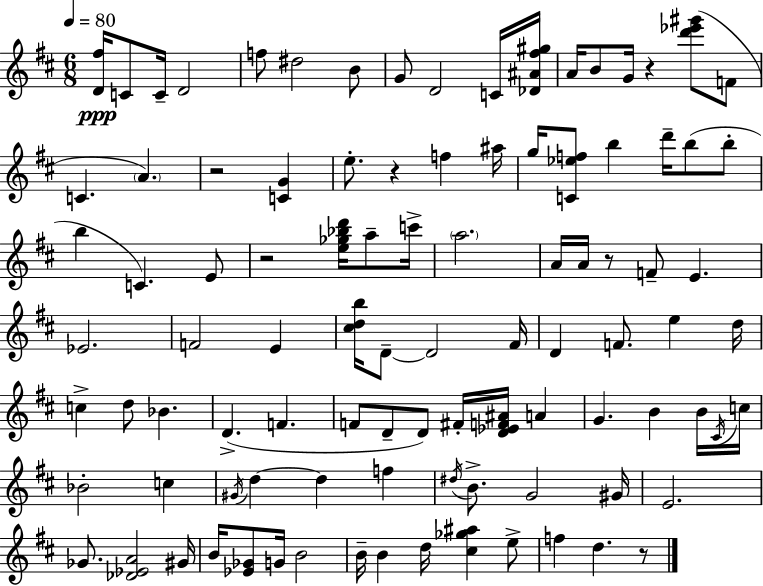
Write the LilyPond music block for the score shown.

{
  \clef treble
  \numericTimeSignature
  \time 6/8
  \key d \major
  \tempo 4 = 80
  <d' fis''>16\ppp c'8 c'16-- d'2 | f''8 dis''2 b'8 | g'8 d'2 c'16 <des' ais' fis'' gis''>16 | a'16 b'8 g'16 r4 <d''' ees''' gis'''>8( f'8 | \break c'4. \parenthesize a'4.) | r2 <c' g'>4 | e''8.-. r4 f''4 ais''16 | g''16 <c' ees'' f''>8 b''4 d'''16-- b''8( b''8-. | \break b''4 c'4.) e'8 | r2 <e'' ges'' bes'' d'''>16 a''8-- c'''16-> | \parenthesize a''2. | a'16 a'16 r8 f'8-- e'4. | \break ees'2. | f'2 e'4 | <cis'' d'' b''>16 d'8--~ d'2 fis'16 | d'4 f'8. e''4 d''16 | \break c''4-> d''8 bes'4. | d'4.->( f'4. | f'8 d'8-- d'8) fis'16-. <d' ees' f' ais'>16 a'4 | g'4. b'4 b'16 \acciaccatura { cis'16 } c''16 | \break bes'2-. c''4 | \acciaccatura { gis'16 } d''4~ d''4 f''4 | \acciaccatura { dis''16 } b'8.-> g'2 gis'16 | e'2. | \break ges'8. <des' ees' a'>2 gis'16 | b'16 <ees' ges'>8 g'16 b'2 | b'16-- b'4 d''16 <cis'' ges'' ais''>4 e''8-> | f''4 d''4. r8 | \break \bar "|."
}